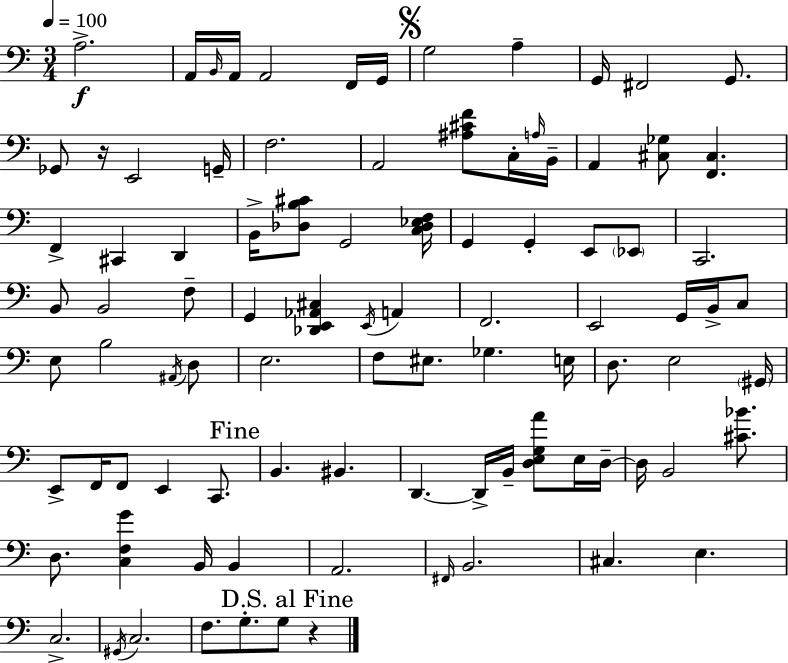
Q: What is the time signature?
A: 3/4